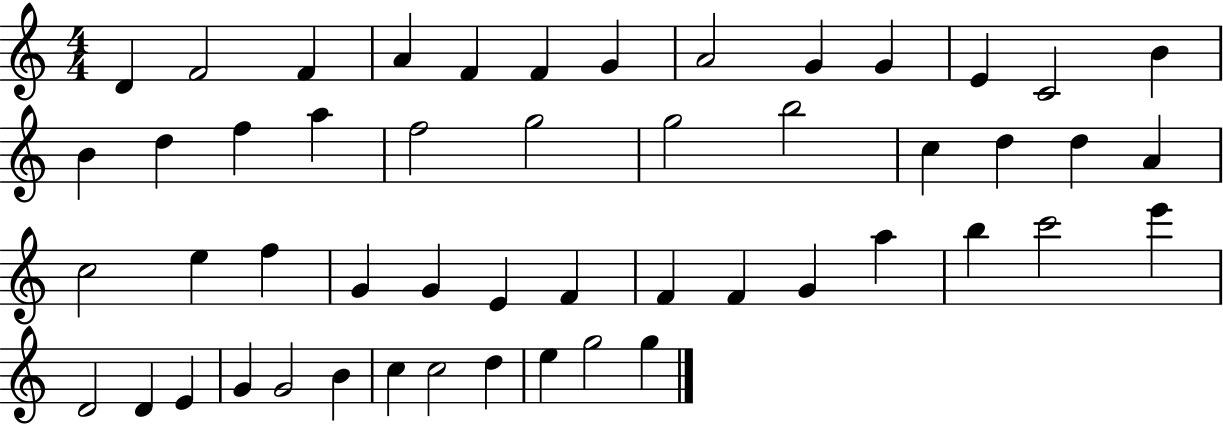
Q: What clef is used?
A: treble